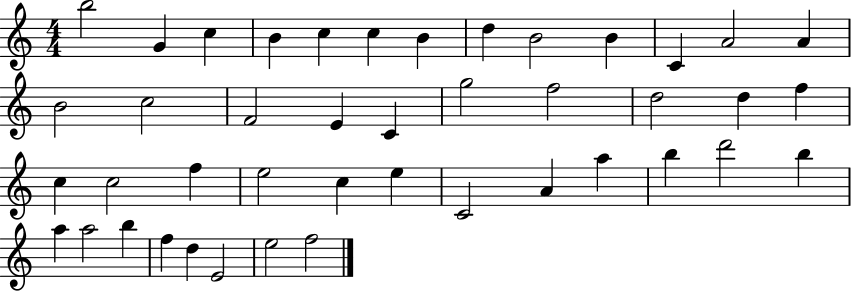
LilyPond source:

{
  \clef treble
  \numericTimeSignature
  \time 4/4
  \key c \major
  b''2 g'4 c''4 | b'4 c''4 c''4 b'4 | d''4 b'2 b'4 | c'4 a'2 a'4 | \break b'2 c''2 | f'2 e'4 c'4 | g''2 f''2 | d''2 d''4 f''4 | \break c''4 c''2 f''4 | e''2 c''4 e''4 | c'2 a'4 a''4 | b''4 d'''2 b''4 | \break a''4 a''2 b''4 | f''4 d''4 e'2 | e''2 f''2 | \bar "|."
}